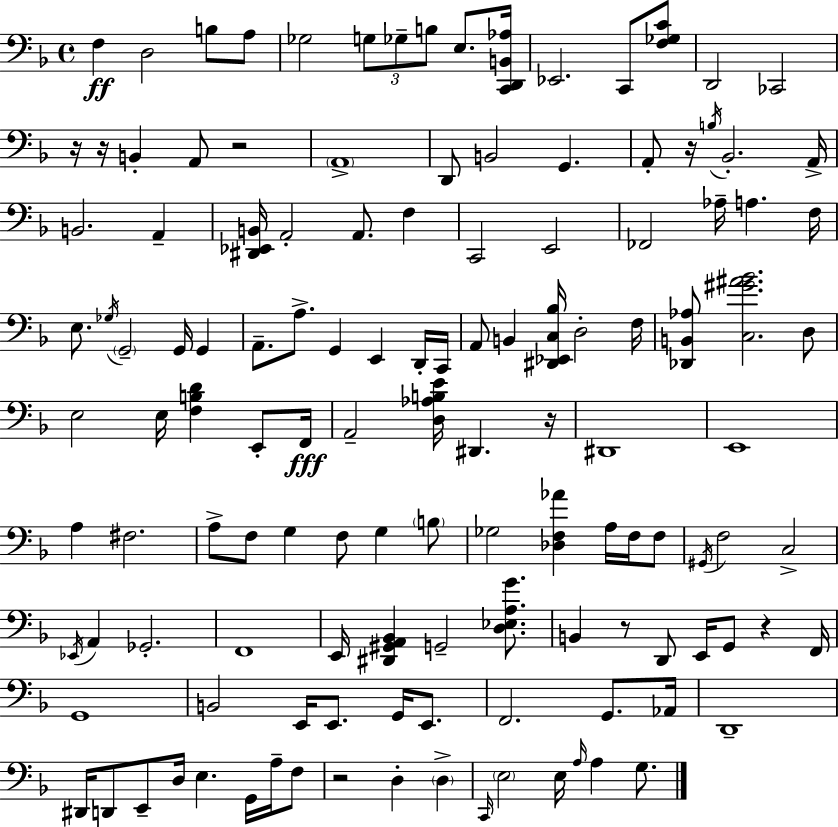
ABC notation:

X:1
T:
M:C
L:1/8
K:Dm clef=bass
!ff!F,2 D,4 =B, A, | _G,4 (3=G, !tenuto!_G, =B, E,3/2 [C,,D,,=B,,_A,]/2 | _E,,6 C,, [F,_G,C] | D,,4 _C,,4 |
z/2 z/2 .=B,,2 A,, z4 | !accent!A,,8 | D,, =B,,4 G,,3 | .A,, z/2 {/=B,/2} ._B,,6 !accent!A,,/2 |
=B,,6 !tenuto!A,,2 | [^D,,_E,,=B,,]/2 .A,,4 A,,3/2 F,2 | C,,4 E,,4 | _F,,4 !tenuto!_A,/2 =A,3 =F,/2 |
E,3/2 {/_G,/2} !tenuto!=G,,4 =G,,/2 =G,,2 | !tenuto!A,,3/2 !accent!A,3/2 G,,2 E,,2 .D,,/2 C,,/2 | A,, =B,,2 [^D,,_E,,C,_B,]/2 .=D,4 F,/2 | [_D,,=B,,_A,] [C,^G^A_B]6 =D, |
E,4 E,/2 [F,=B,D]2 .E,, !fff!F,,/2 | !tenuto!A,,4 [D,_A,=B,E]/2 ^D,,3 z/2 | ^D,,8 | E,,8 |
A,2 ^F,6 | !accent!A, F, G,2 F, G,2 =B, | _G,4 [_D,F,_A]2 =A,/2 F,/2 F, | {/^G,,/2} F,4 !accent!C,4 |
{/_E,,/2} A,,2 ._G,,6 | F,,8 | E,,/2 [^D,,^G,,A,,B,,]2 !tenuto!=G,,4 [=D,_E,A,=G]3/2 | =B,,2 z D,, E,,/2 G,, z2 F,,/2 |
G,,8 | =B,,4 E,,/2 E,,3/2 G,,/2 E,,3/2 | F,,6 G,,3/2 _A,,/2 | !tenuto!D,,8 |
^D,,/2 =D,, !tenuto!E,, =D,/2 E,3 G,,/2 !tenuto!A,/2 F, | z4 .D,2 !accent!D,2 | {C,,/2} E,4 E,/2 {A,/2} A,2 G,3/2 |]